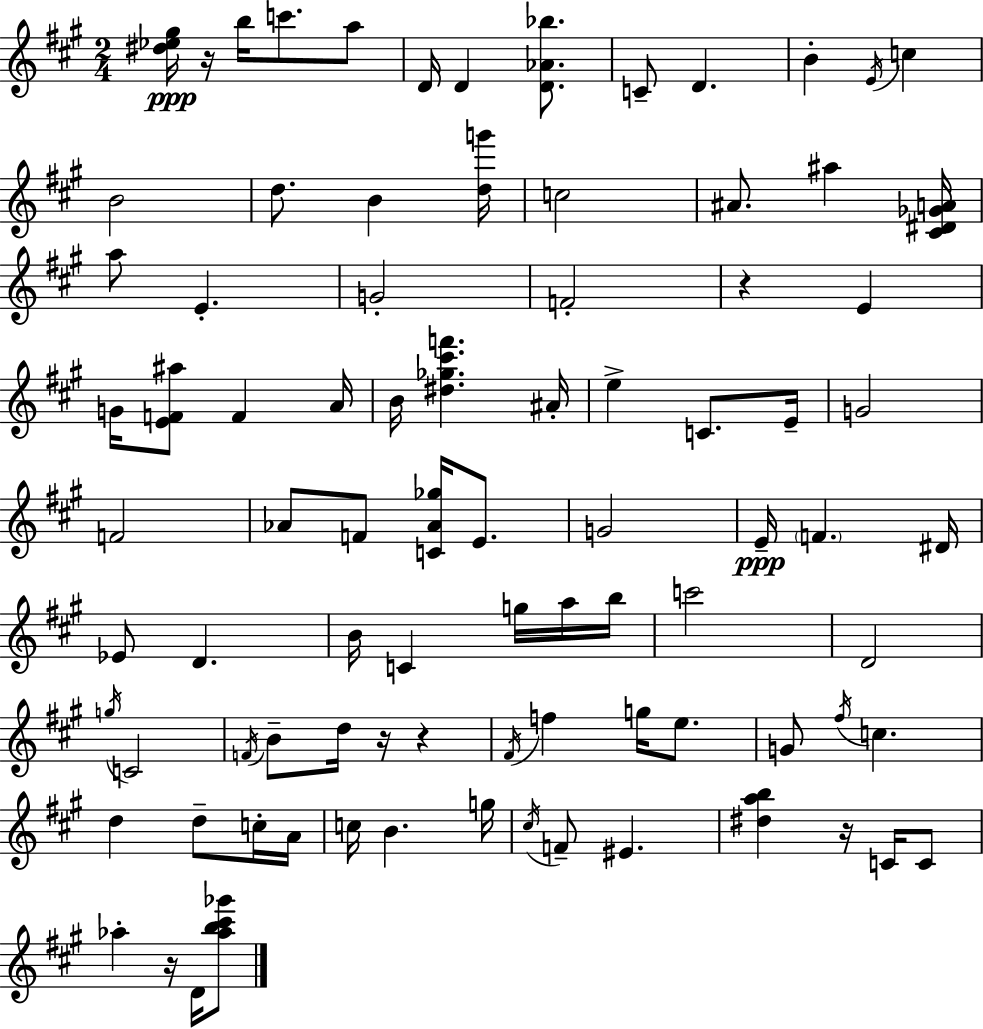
{
  \clef treble
  \numericTimeSignature
  \time 2/4
  \key a \major
  <dis'' ees'' gis''>16\ppp r16 b''16 c'''8. a''8 | d'16 d'4 <d' aes' bes''>8. | c'8-- d'4. | b'4-. \acciaccatura { e'16 } c''4 | \break b'2 | d''8. b'4 <d'' g'''>16 | c''2 | ais'8. ais''4 <cis' dis' ges' a'>16 | \break a''8 e'4.-. | g'2-. | f'2-. | r4 e'4 | \break g'16 <e' f' ais''>8 f'4 a'16 | b'16 <dis'' ges'' cis''' f'''>4. ais'16-. | e''4-> c'8. e'16-- | g'2 | \break f'2 | aes'8 f'8 <c' aes' ges''>16 e'8. | g'2 | e'16--\ppp \parenthesize f'4. dis'16 | \break ees'8 d'4. | b'16 c'4 g''16 a''16 b''16 | c'''2 | d'2 | \break \acciaccatura { g''16 } c'2 | \acciaccatura { f'16 } b'8-- d''16 r16 r4 | \acciaccatura { fis'16 } f''4 g''16 e''8. | g'8 \acciaccatura { fis''16 } c''4. | \break d''4 d''8-- c''16-. a'16 | c''16 b'4. g''16 | \acciaccatura { cis''16 } f'8-- eis'4. | <dis'' a'' b''>4 r16 c'16 c'8 | \break aes''4-. r16 d'16 <aes'' b'' cis''' ges'''>8 | \bar "|."
}